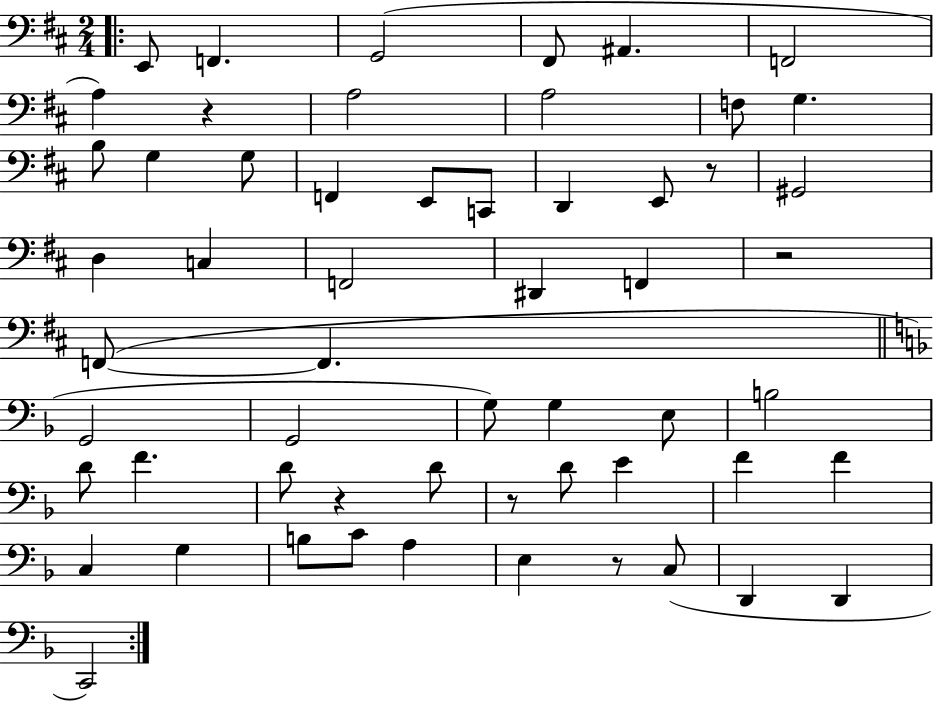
{
  \clef bass
  \numericTimeSignature
  \time 2/4
  \key d \major
  \repeat volta 2 { \bar ".|:" e,8 f,4. | g,2( | fis,8 ais,4. | f,2 | \break a4) r4 | a2 | a2 | f8 g4. | \break b8 g4 g8 | f,4 e,8 c,8 | d,4 e,8 r8 | gis,2 | \break d4 c4 | f,2 | dis,4 f,4 | r2 | \break f,8~( f,4. | \bar "||" \break \key d \minor g,2 | g,2 | g8) g4 e8 | b2 | \break d'8 f'4. | d'8 r4 d'8 | r8 d'8 e'4 | f'4 f'4 | \break c4 g4 | b8 c'8 a4 | e4 r8 c8( | d,4 d,4 | \break c,2) | }
}